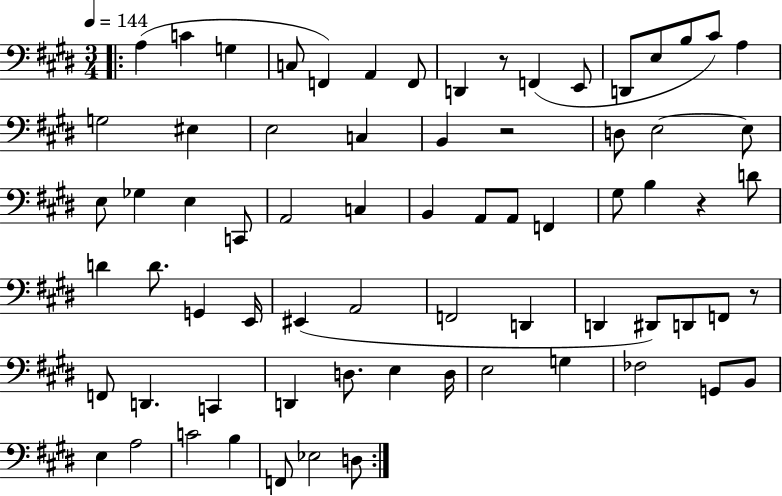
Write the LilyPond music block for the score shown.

{
  \clef bass
  \numericTimeSignature
  \time 3/4
  \key e \major
  \tempo 4 = 144
  \repeat volta 2 { \bar ".|:" a4( c'4 g4 | c8 f,4) a,4 f,8 | d,4 r8 f,4( e,8 | d,8 e8 b8 cis'8) a4 | \break g2 eis4 | e2 c4 | b,4 r2 | d8 e2~ e8 | \break e8 ges4 e4 c,8 | a,2 c4 | b,4 a,8 a,8 f,4 | gis8 b4 r4 d'8 | \break d'4 d'8. g,4 e,16 | eis,4( a,2 | f,2 d,4 | d,4 dis,8) d,8 f,8 r8 | \break f,8 d,4. c,4 | d,4 d8. e4 d16 | e2 g4 | fes2 g,8 b,8 | \break e4 a2 | c'2 b4 | f,8 ees2 d8 | }
}